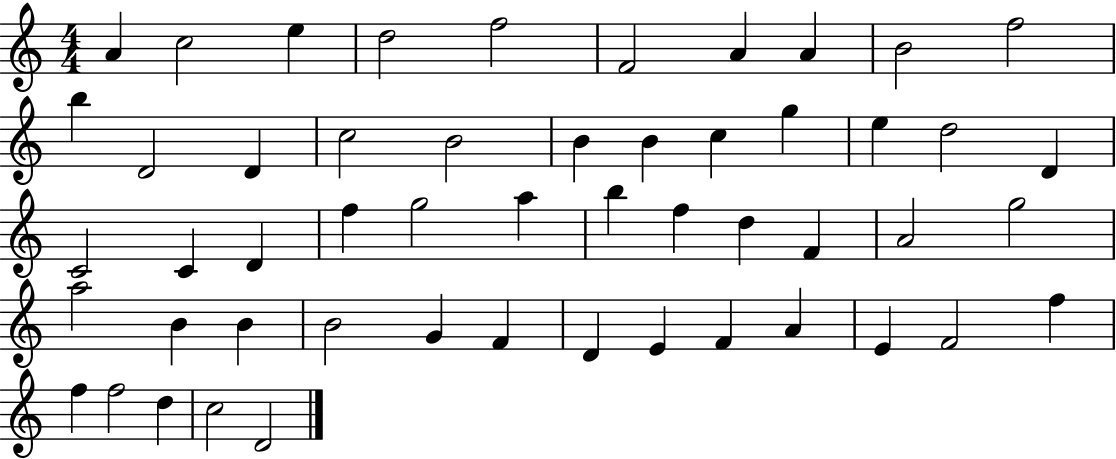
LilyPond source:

{
  \clef treble
  \numericTimeSignature
  \time 4/4
  \key c \major
  a'4 c''2 e''4 | d''2 f''2 | f'2 a'4 a'4 | b'2 f''2 | \break b''4 d'2 d'4 | c''2 b'2 | b'4 b'4 c''4 g''4 | e''4 d''2 d'4 | \break c'2 c'4 d'4 | f''4 g''2 a''4 | b''4 f''4 d''4 f'4 | a'2 g''2 | \break a''2 b'4 b'4 | b'2 g'4 f'4 | d'4 e'4 f'4 a'4 | e'4 f'2 f''4 | \break f''4 f''2 d''4 | c''2 d'2 | \bar "|."
}